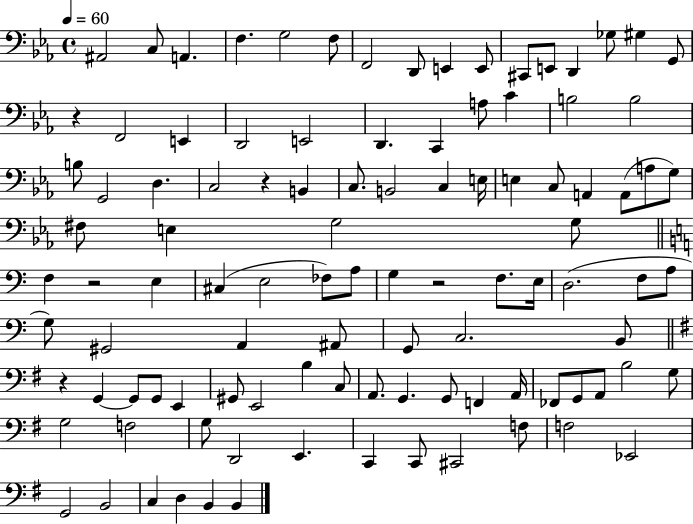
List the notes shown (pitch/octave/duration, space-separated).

A#2/h C3/e A2/q. F3/q. G3/h F3/e F2/h D2/e E2/q E2/e C#2/e E2/e D2/q Gb3/e G#3/q G2/e R/q F2/h E2/q D2/h E2/h D2/q. C2/q A3/e C4/q B3/h B3/h B3/e G2/h D3/q. C3/h R/q B2/q C3/e. B2/h C3/q E3/s E3/q C3/e A2/q A2/e A3/e G3/e F#3/e E3/q G3/h G3/e F3/q R/h E3/q C#3/q E3/h Fb3/e A3/e G3/q R/h F3/e. E3/s D3/h. F3/e A3/e G3/e G#2/h A2/q A#2/e G2/e C3/h. B2/e R/q G2/q G2/e G2/e E2/q G#2/e E2/h B3/q C3/e A2/e. G2/q. G2/e F2/q A2/s Fb2/e G2/e A2/e B3/h G3/e G3/h F3/h G3/e D2/h E2/q. C2/q C2/e C#2/h F3/e F3/h Eb2/h G2/h B2/h C3/q D3/q B2/q B2/q